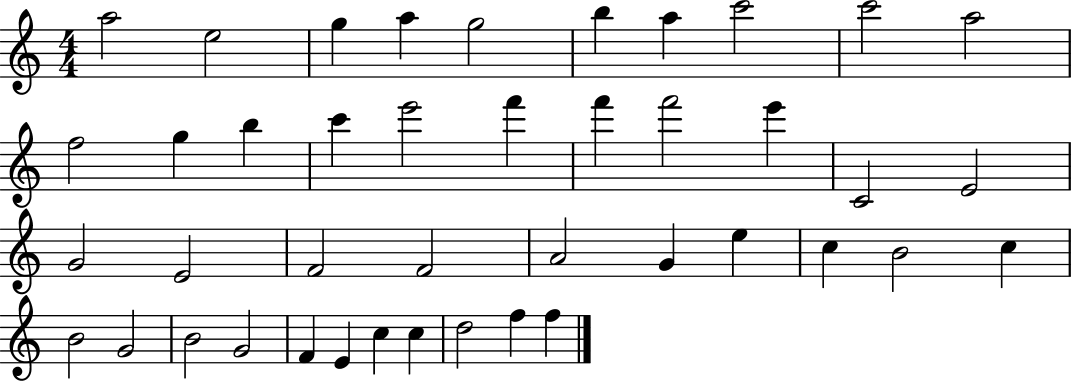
{
  \clef treble
  \numericTimeSignature
  \time 4/4
  \key c \major
  a''2 e''2 | g''4 a''4 g''2 | b''4 a''4 c'''2 | c'''2 a''2 | \break f''2 g''4 b''4 | c'''4 e'''2 f'''4 | f'''4 f'''2 e'''4 | c'2 e'2 | \break g'2 e'2 | f'2 f'2 | a'2 g'4 e''4 | c''4 b'2 c''4 | \break b'2 g'2 | b'2 g'2 | f'4 e'4 c''4 c''4 | d''2 f''4 f''4 | \break \bar "|."
}